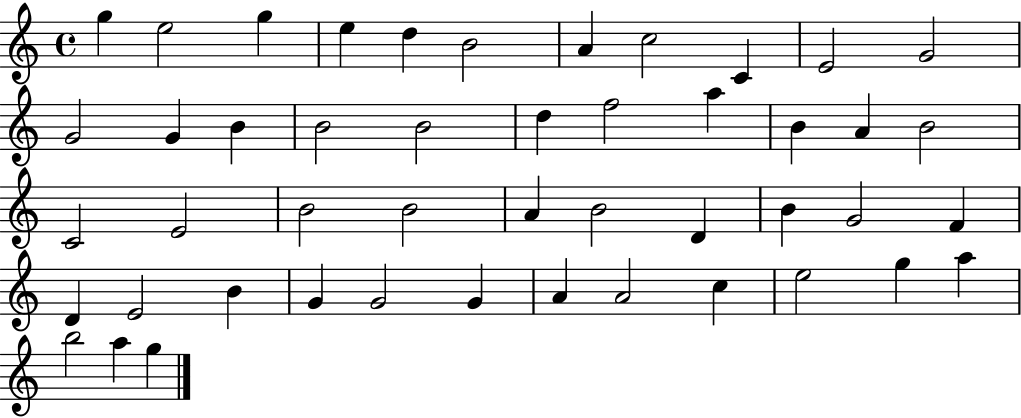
{
  \clef treble
  \time 4/4
  \defaultTimeSignature
  \key c \major
  g''4 e''2 g''4 | e''4 d''4 b'2 | a'4 c''2 c'4 | e'2 g'2 | \break g'2 g'4 b'4 | b'2 b'2 | d''4 f''2 a''4 | b'4 a'4 b'2 | \break c'2 e'2 | b'2 b'2 | a'4 b'2 d'4 | b'4 g'2 f'4 | \break d'4 e'2 b'4 | g'4 g'2 g'4 | a'4 a'2 c''4 | e''2 g''4 a''4 | \break b''2 a''4 g''4 | \bar "|."
}